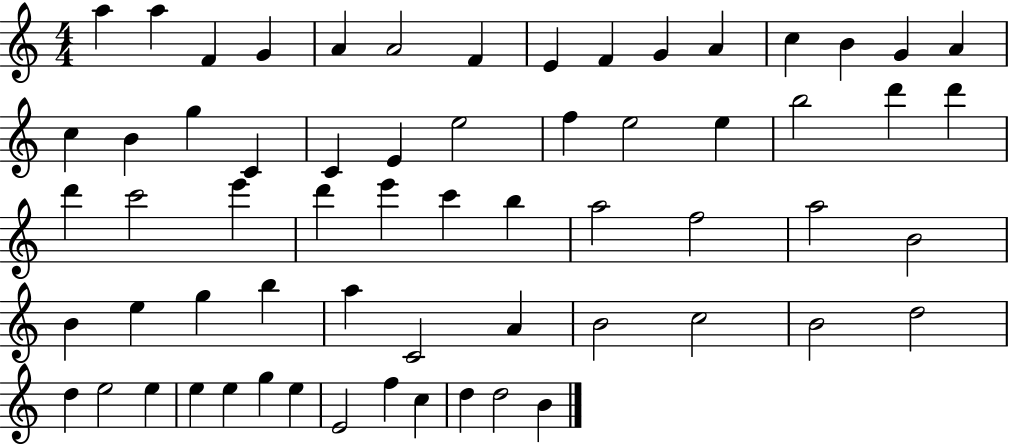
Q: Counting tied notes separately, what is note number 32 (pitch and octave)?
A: D6